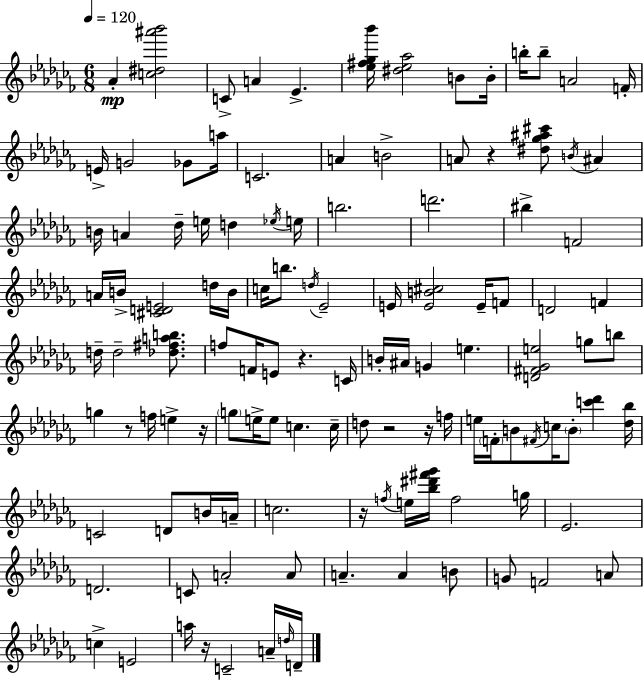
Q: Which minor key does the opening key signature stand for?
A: Ab minor